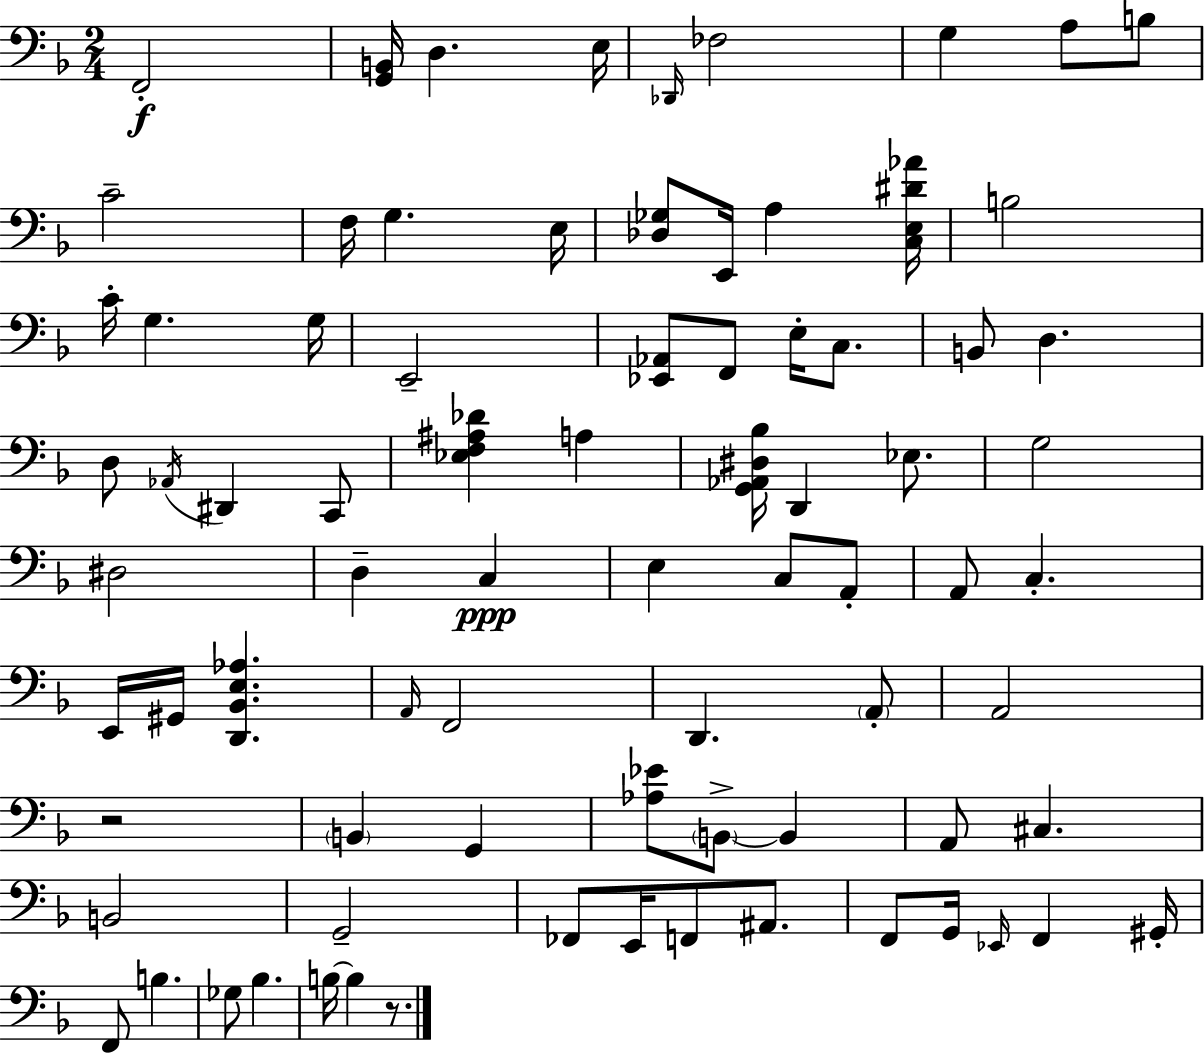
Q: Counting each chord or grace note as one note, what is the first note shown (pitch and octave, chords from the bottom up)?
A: F2